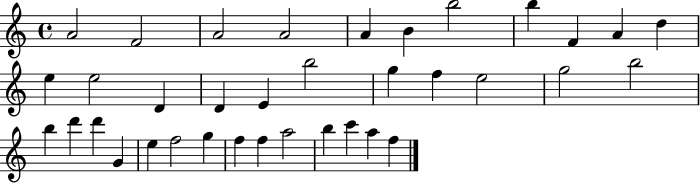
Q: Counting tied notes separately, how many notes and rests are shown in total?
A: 36